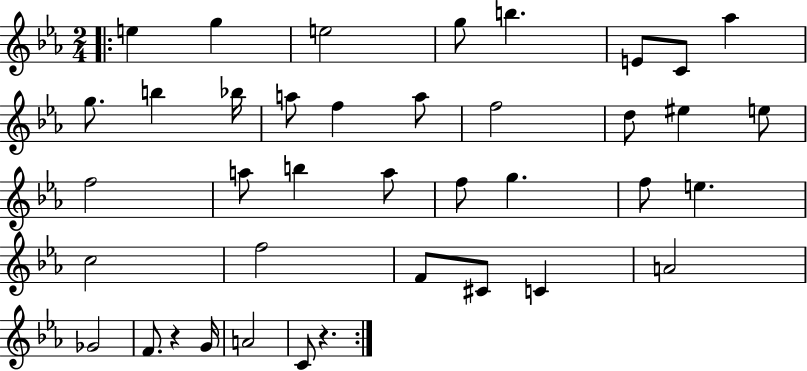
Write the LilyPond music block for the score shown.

{
  \clef treble
  \numericTimeSignature
  \time 2/4
  \key ees \major
  \repeat volta 2 { \bar ".|:" e''4 g''4 | e''2 | g''8 b''4. | e'8 c'8 aes''4 | \break g''8. b''4 bes''16 | a''8 f''4 a''8 | f''2 | d''8 eis''4 e''8 | \break f''2 | a''8 b''4 a''8 | f''8 g''4. | f''8 e''4. | \break c''2 | f''2 | f'8 cis'8 c'4 | a'2 | \break ges'2 | f'8. r4 g'16 | a'2 | c'8 r4. | \break }
}